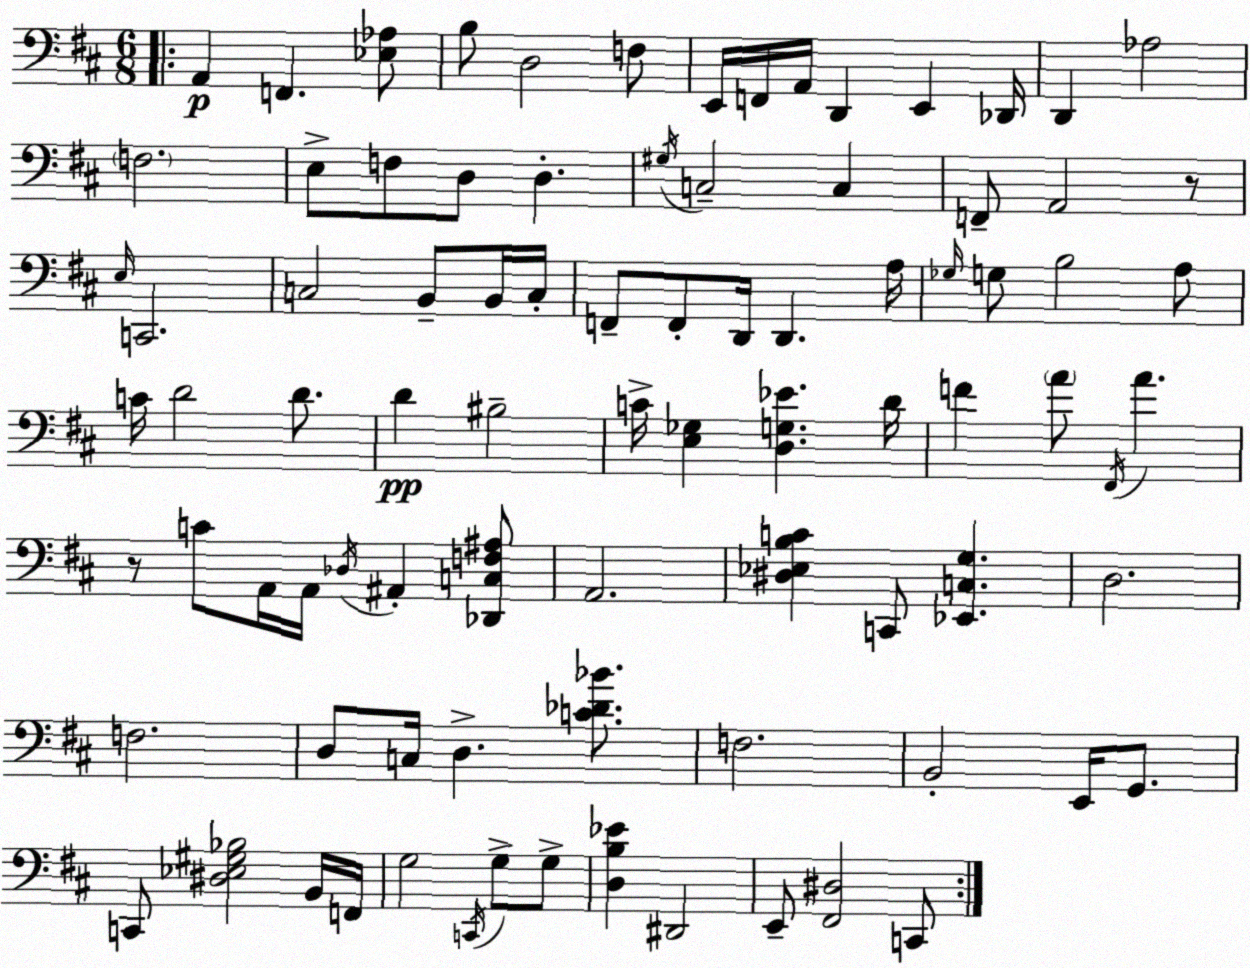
X:1
T:
M:6/8
L:1/8
K:D clef=bass
|: !p!A,,2 =F,,3 [_E,_A,] | B, D,4 =F, | E,,/2 =F,,/2 A,,/2 D,,2 E,,2 _D,,/2 | D,,2 _A,4 |
=F,6 | !accent!E, =F, D, .D,3 | {/^G,/2} !tenuto!=C,4 =C,2 | !tenuto!=F,, A,,4 z |
{E,/2} =C,,6 | =C,4 !tenuto!B,, B,,/2 .=C,/2 | !tenuto!=F,, .=F,, D,,/2 D,,3 A,/2 | {_G,/2} =G, B,4 A, |
=C/2 D4 D3/2 | !pp!D2 !tenuto!^B,4 | !accent!=C/2 [E,_G,]2 [D,=G,_E]3 D/2 | =F2 A {/^F,,/2} A3 |
z =C A,,/2 A,,/2 {/_D,/2} .^A,,2 [_D,,=C,=F,^A,] | A,,6 | [^D,_E,B,=C]2 =C,, [_E,,=C,G,]3 | D,6 |
=F,6 | D, =C,/2 !accent!D,3 [=C_D_B]3/2 | =F,6 | .B,,4 E,,/2 G,,3/2 |
=C,, [^D,_E,^G,_B,]4 =B,,/2 =F,,/2 | G,4 {/=C,,/2} !accent!G, !accent!G, | [D,B,_E]2 ^D,,4 | !tenuto!E,, [F,,^D,]4 =C,, :|